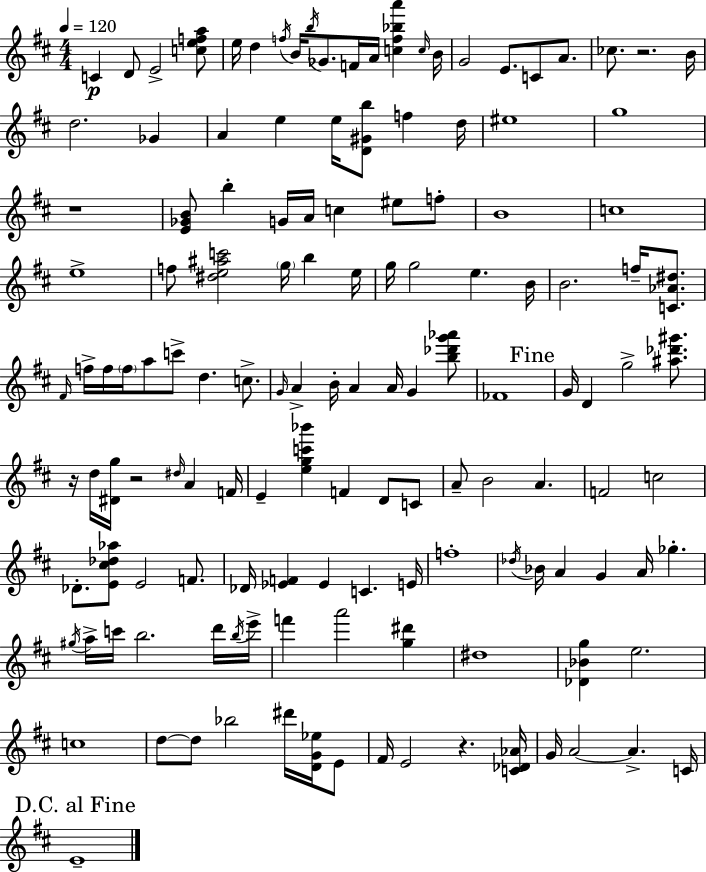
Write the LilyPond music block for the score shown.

{
  \clef treble
  \numericTimeSignature
  \time 4/4
  \key d \major
  \tempo 4 = 120
  c'4\p d'8 e'2-> <c'' e'' f'' a''>8 | e''16 d''4 \acciaccatura { f''16 } b'16 \acciaccatura { b''16 } ges'8. f'16 a'16 <c'' f'' bes'' a'''>4 \grace { c''16 } b'16 | g'2 e'8. c'8 a'8. | ces''8. r2. b'16 | \break d''2. ges'4 | a'4 e''4 e''16 <d' gis' b''>8 f''4 d''16 | eis''1 | g''1 | \break r1 | <e' ges' b'>8 b''4-. g'16 a'16 c''4 eis''8 f''8-. | b'1 | c''1 | \break e''1-> | f''8 <dis'' e'' ais'' c'''>2 \parenthesize g''16 b''4 e''16 | g''16 g''2 e''4. b'16 | b'2. f''16-- <c' aes' dis''>8. | \break \grace { fis'16 } f''16-> f''16 \parenthesize f''16 a''8 c'''8-> d''4. c''8.-> | \grace { g'16 } a'4-> b'16-. a'4 a'16 g'4 <b'' des''' g''' aes'''>8 | fes'1 | \once \override Score.RehearsalMark.break-visibility = #begin-of-line-invisible \once \override Score.RehearsalMark.self-alignment-X = #RIGHT \mark "Fine" g'16 d'4 g''2-> <ais'' des''' gis'''>8. | \break r16 d''16 <dis' g''>16 r2 \grace { dis''16 } a'4 f'16 | e'4-- <e'' g'' c''' bes'''>4 f'4 d'8 c'8 | a'8-- b'2 a'4. | f'2 c''2 | \break des'8.-. <e' cis'' des'' aes''>8 e'2 f'8. | des'16 <ees' f'>4 ees'4 c'4. e'16 | f''1-. | \acciaccatura { des''16 } bes'16 a'4 g'4 a'16 ges''4.-. | \break \acciaccatura { gis''16 } a''16-> c'''16 b''2. d'''16 \acciaccatura { b''16 } e'''16-> | f'''4 a'''2 <g'' dis'''>4 | dis''1 | <des' bes' g''>4 e''2. | \break c''1 | d''8~ d''8 bes''2 dis'''16 <d' g' ees''>16 e'8 | fis'16 e'2 r4. <c' des' aes'>16 | g'16 a'2~ a'4.-> c'16 | \break e'1-- | \once \override Score.RehearsalMark.break-visibility = #begin-of-line-invisible \once \override Score.RehearsalMark.self-alignment-X = #RIGHT \mark "D.C. al Fine" \bar "|."
}